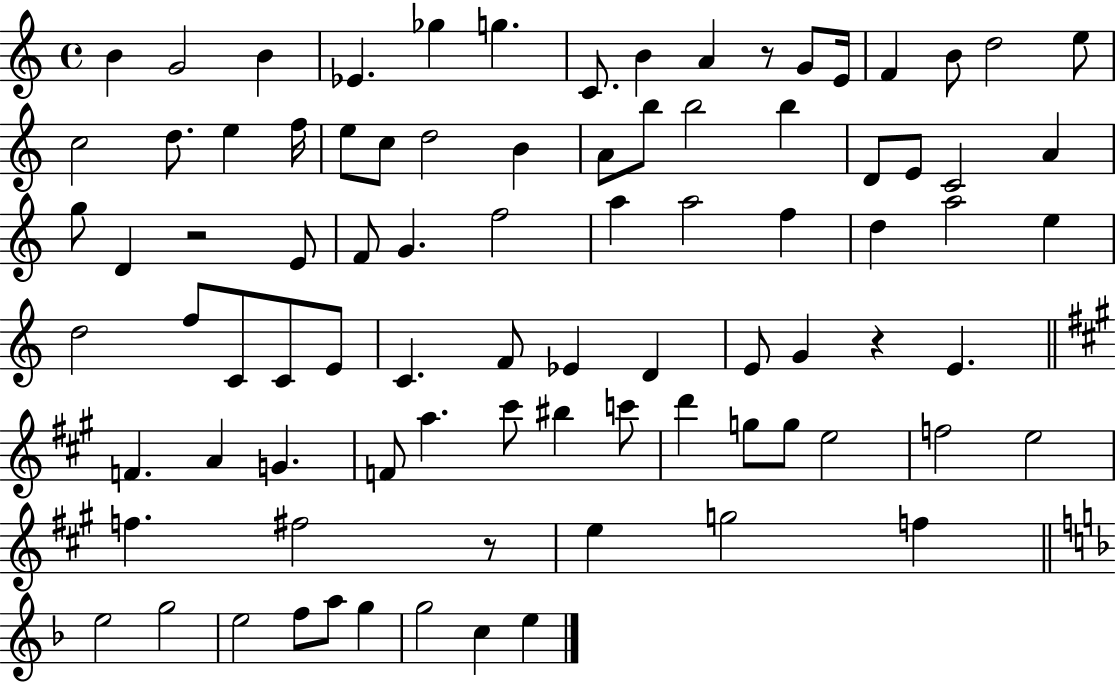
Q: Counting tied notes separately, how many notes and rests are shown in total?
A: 87